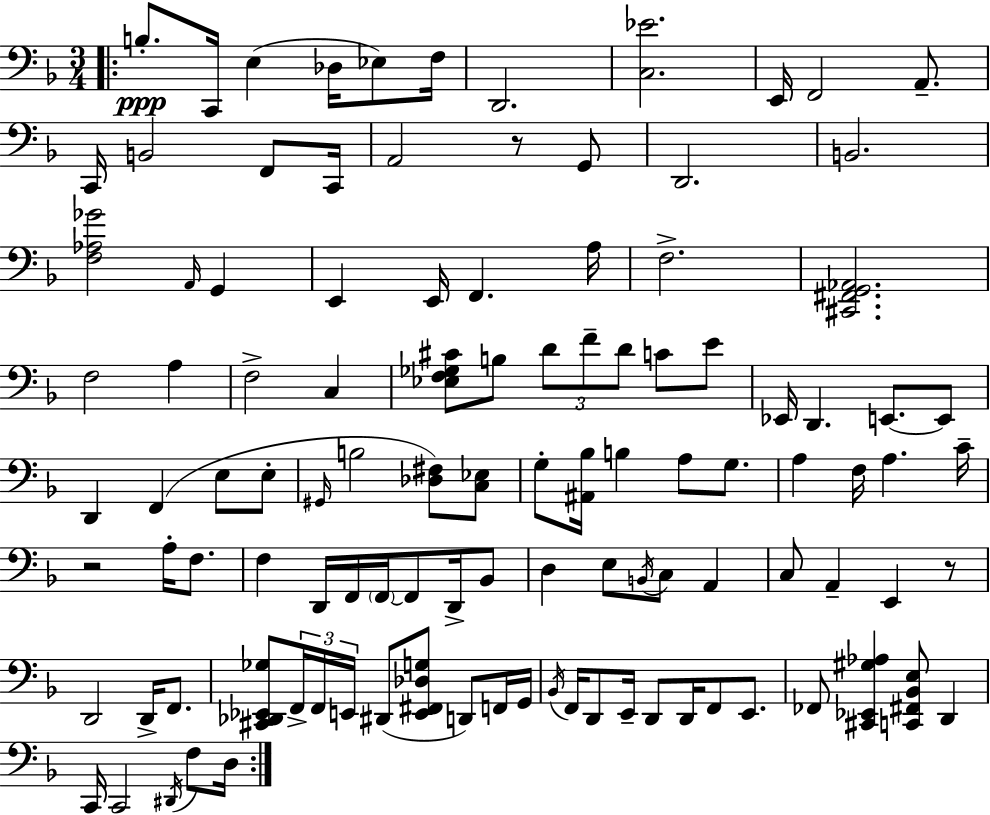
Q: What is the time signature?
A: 3/4